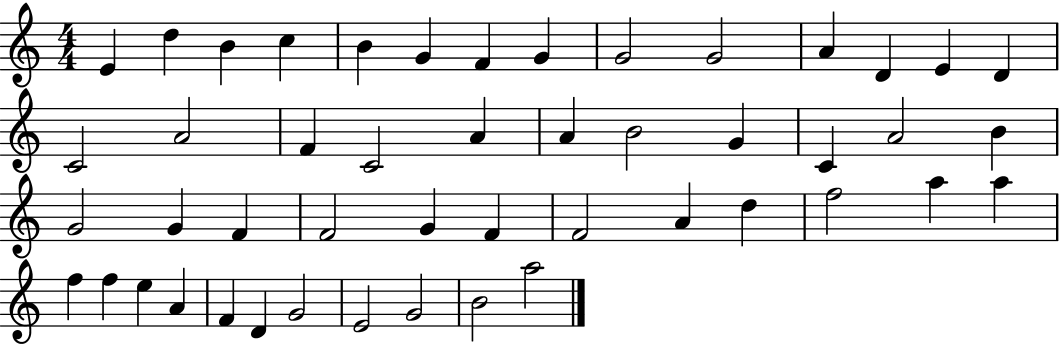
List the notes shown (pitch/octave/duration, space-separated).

E4/q D5/q B4/q C5/q B4/q G4/q F4/q G4/q G4/h G4/h A4/q D4/q E4/q D4/q C4/h A4/h F4/q C4/h A4/q A4/q B4/h G4/q C4/q A4/h B4/q G4/h G4/q F4/q F4/h G4/q F4/q F4/h A4/q D5/q F5/h A5/q A5/q F5/q F5/q E5/q A4/q F4/q D4/q G4/h E4/h G4/h B4/h A5/h